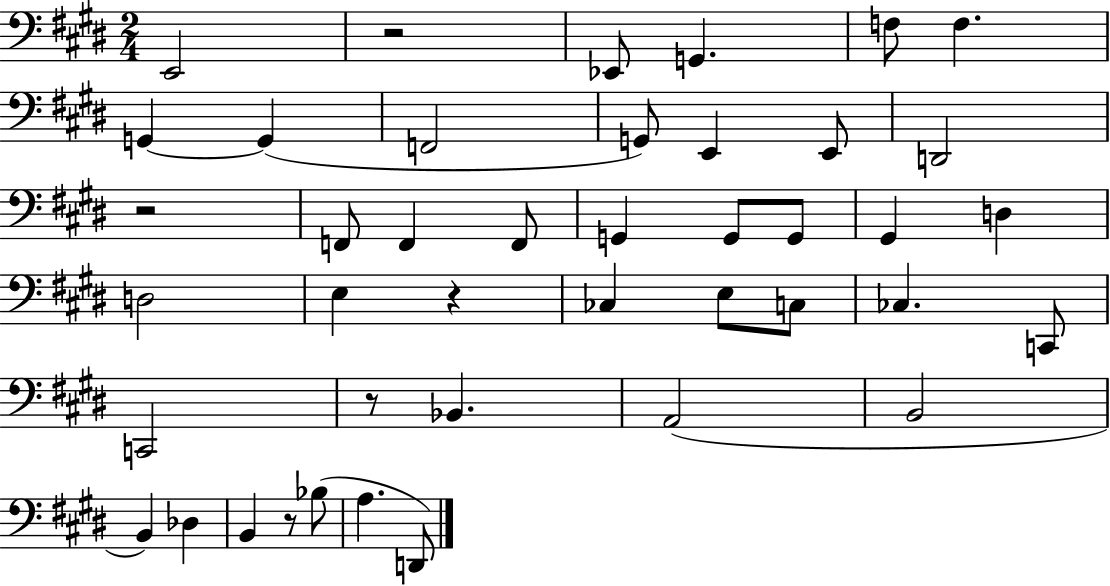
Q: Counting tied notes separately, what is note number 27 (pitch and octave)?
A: C2